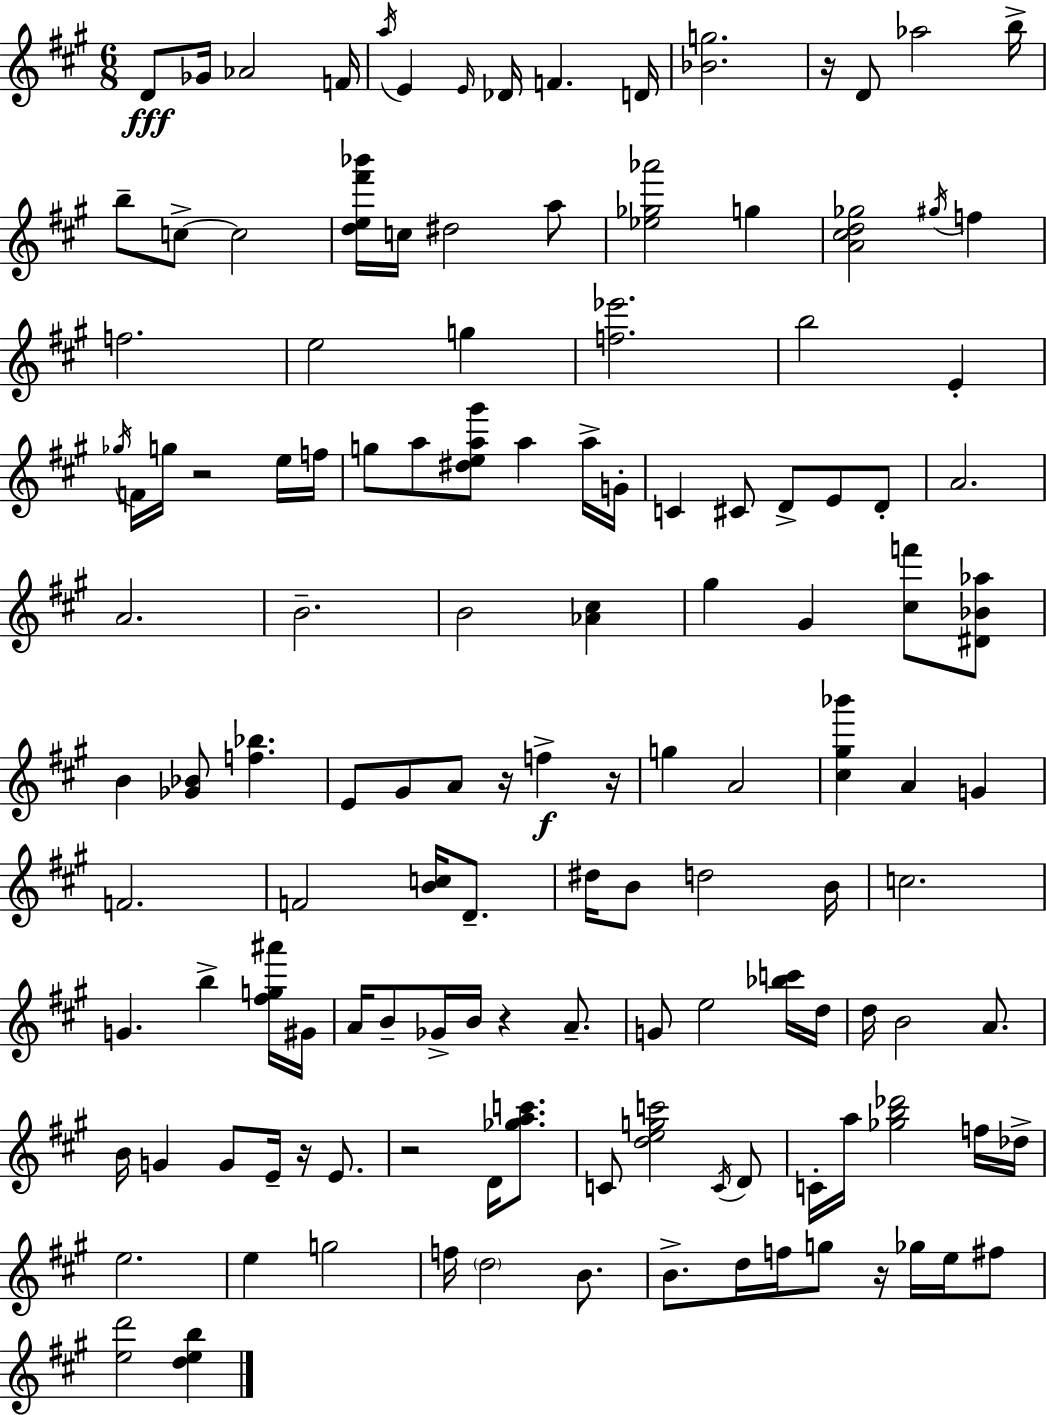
D4/e Gb4/s Ab4/h F4/s {A5/s} E4/q {E4/s} Db4/s F4/q. D4/s [Bb4,G5]/h. R/s D4/e Ab5/h B5/s B5/e C5/e C5/h [D5,E5,F#6,Bb6]/s C5/s D#5/h A5/e [Eb5,Gb5,Ab6]/h G5/q [A4,C#5,D5,Gb5]/h {G#5/s} F5/q F5/h. E5/h G5/q [F5,Eb6]/h. B5/h E4/q {Gb5/s} F4/s G5/s R/h E5/s F5/s G5/e A5/e [D#5,E5,A5,G#6]/e A5/q A5/s G4/s C4/q C#4/e D4/e E4/e D4/e A4/h. A4/h. B4/h. B4/h [Ab4,C#5]/q G#5/q G#4/q [C#5,F6]/e [D#4,Bb4,Ab5]/e B4/q [Gb4,Bb4]/e [F5,Bb5]/q. E4/e G#4/e A4/e R/s F5/q R/s G5/q A4/h [C#5,G#5,Bb6]/q A4/q G4/q F4/h. F4/h [B4,C5]/s D4/e. D#5/s B4/e D5/h B4/s C5/h. G4/q. B5/q [F#5,G5,A#6]/s G#4/s A4/s B4/e Gb4/s B4/s R/q A4/e. G4/e E5/h [Bb5,C6]/s D5/s D5/s B4/h A4/e. B4/s G4/q G4/e E4/s R/s E4/e. R/h D4/s [Gb5,A5,C6]/e. C4/e [D5,E5,G5,C6]/h {C4/s} D4/e C4/s A5/s [Gb5,B5,Db6]/h F5/s Db5/s E5/h. E5/q G5/h F5/s D5/h B4/e. B4/e. D5/s F5/s G5/e R/s Gb5/s E5/s F#5/e [E5,D6]/h [D5,E5,B5]/q